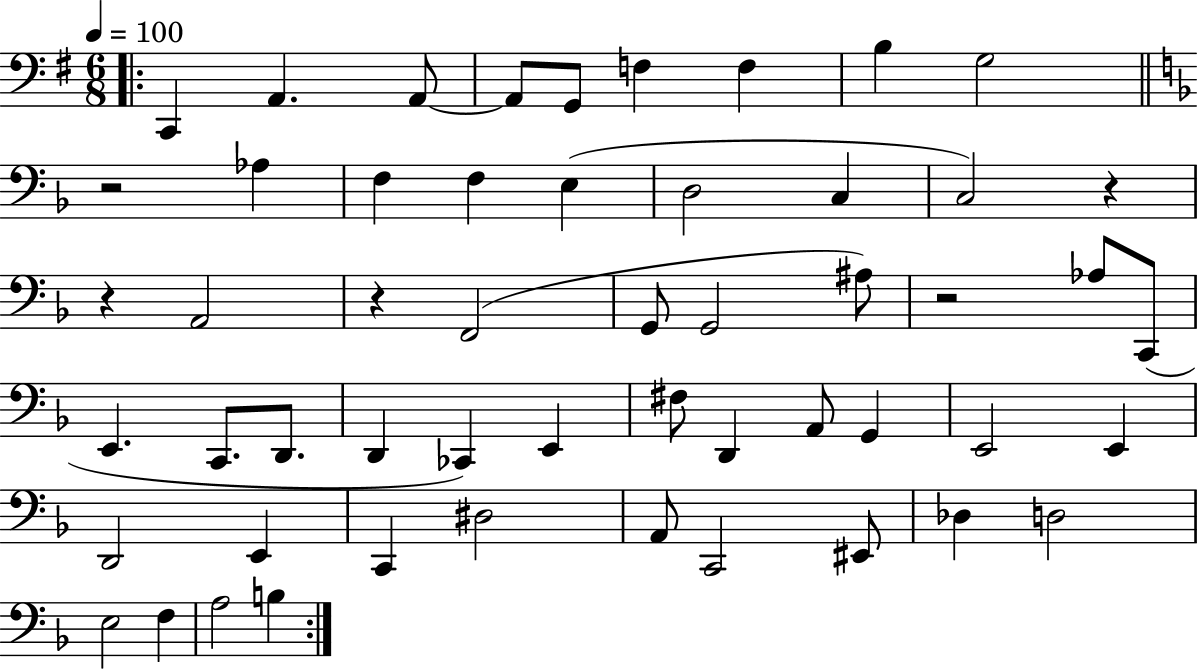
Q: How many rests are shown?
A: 5